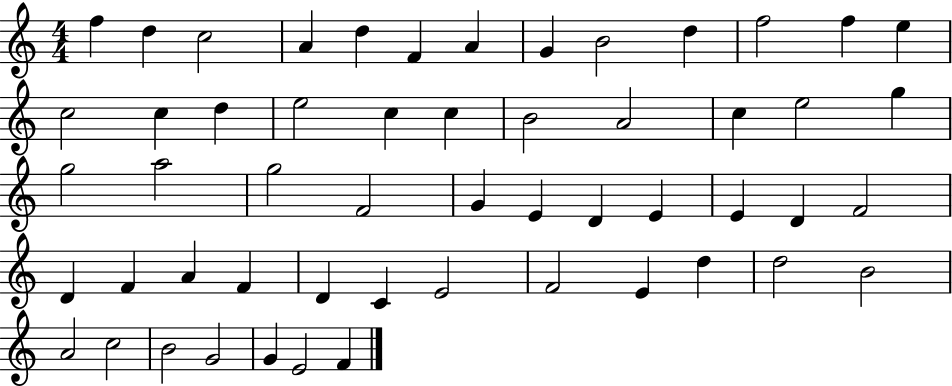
F5/q D5/q C5/h A4/q D5/q F4/q A4/q G4/q B4/h D5/q F5/h F5/q E5/q C5/h C5/q D5/q E5/h C5/q C5/q B4/h A4/h C5/q E5/h G5/q G5/h A5/h G5/h F4/h G4/q E4/q D4/q E4/q E4/q D4/q F4/h D4/q F4/q A4/q F4/q D4/q C4/q E4/h F4/h E4/q D5/q D5/h B4/h A4/h C5/h B4/h G4/h G4/q E4/h F4/q